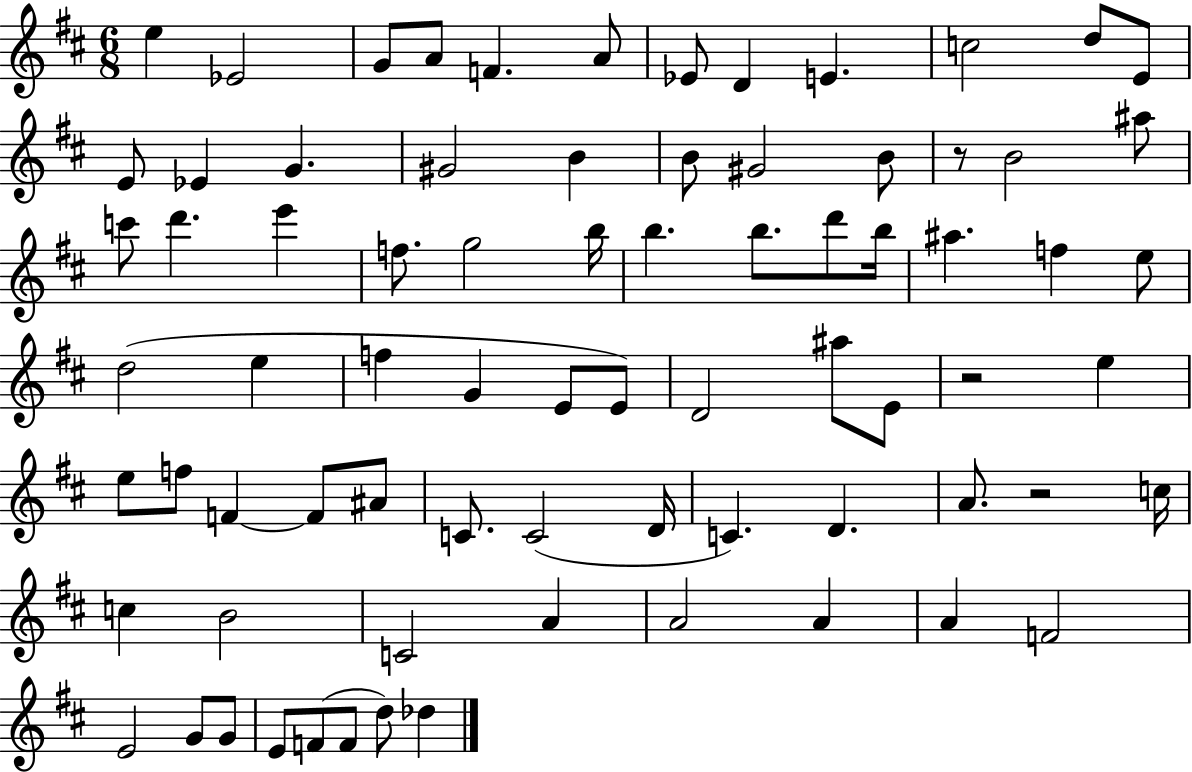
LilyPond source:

{
  \clef treble
  \numericTimeSignature
  \time 6/8
  \key d \major
  e''4 ees'2 | g'8 a'8 f'4. a'8 | ees'8 d'4 e'4. | c''2 d''8 e'8 | \break e'8 ees'4 g'4. | gis'2 b'4 | b'8 gis'2 b'8 | r8 b'2 ais''8 | \break c'''8 d'''4. e'''4 | f''8. g''2 b''16 | b''4. b''8. d'''8 b''16 | ais''4. f''4 e''8 | \break d''2( e''4 | f''4 g'4 e'8 e'8) | d'2 ais''8 e'8 | r2 e''4 | \break e''8 f''8 f'4~ f'8 ais'8 | c'8. c'2( d'16 | c'4.) d'4. | a'8. r2 c''16 | \break c''4 b'2 | c'2 a'4 | a'2 a'4 | a'4 f'2 | \break e'2 g'8 g'8 | e'8 f'8( f'8 d''8) des''4 | \bar "|."
}